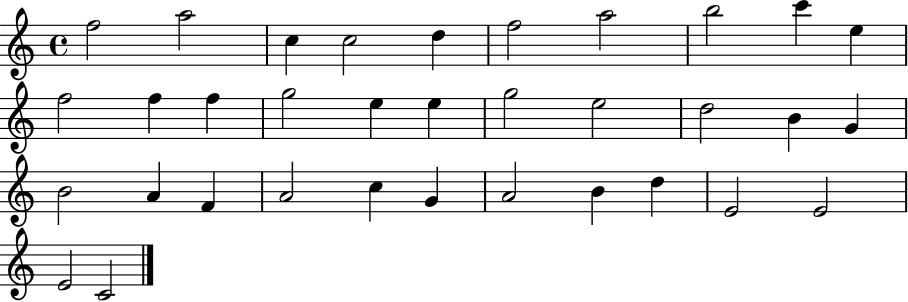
{
  \clef treble
  \time 4/4
  \defaultTimeSignature
  \key c \major
  f''2 a''2 | c''4 c''2 d''4 | f''2 a''2 | b''2 c'''4 e''4 | \break f''2 f''4 f''4 | g''2 e''4 e''4 | g''2 e''2 | d''2 b'4 g'4 | \break b'2 a'4 f'4 | a'2 c''4 g'4 | a'2 b'4 d''4 | e'2 e'2 | \break e'2 c'2 | \bar "|."
}